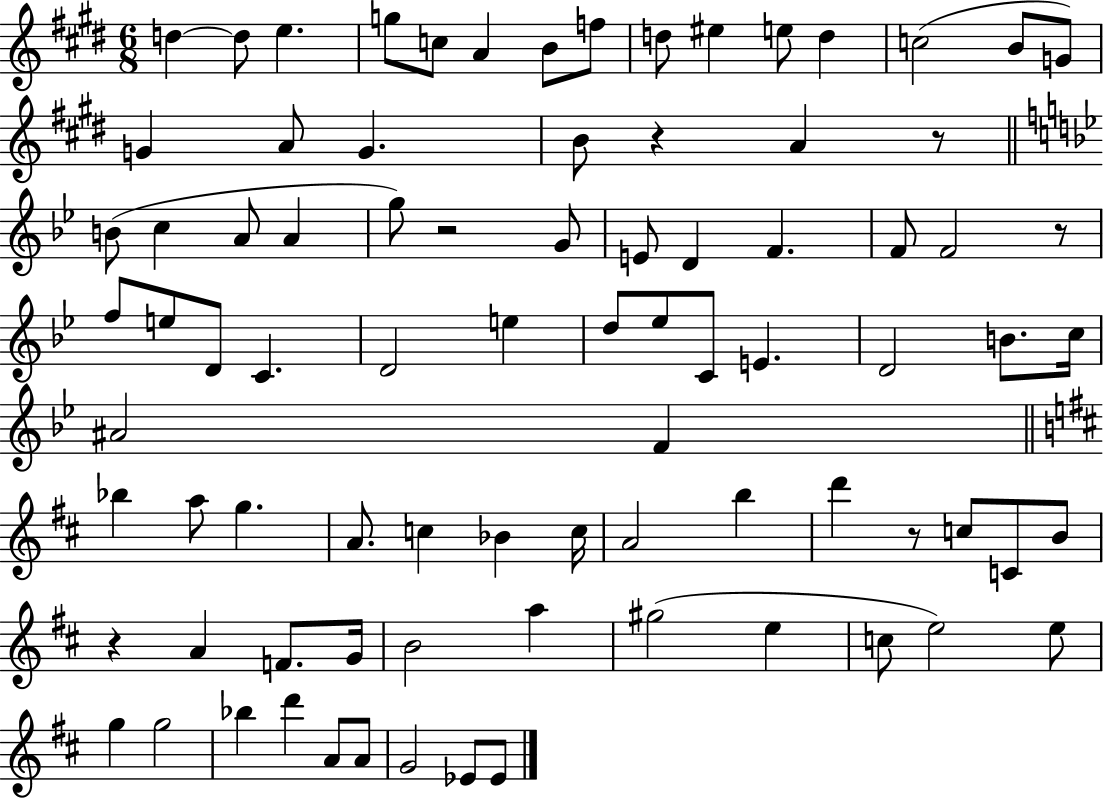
X:1
T:
M:6/8
L:1/8
K:E
=d2- =d e3 | =g =c A2 B =f | =d ^e2 =e =d2 | (=c4 B =G) |
=G2 A =G3 | B z2 A2 z ||
K:Gm
(=B c2 A A2 | g) z4 G | =E D2 F3 | F F4 z |
f =e D C3 | D4 =e2 | d e C =E3 | D4 =B3/2 c/2 |
^A4 F2 ||
K:D
_b2 a g3 | A3/2 =c2 _B2 =c/2 | A4 b2 | d'2 z =c =C B |
z2 A2 =F3/2 G/2 | B4 a2 | (^g4 e2 | =c e4) e |
g2 g4 | _b2 d'2 A A | G4 _E _E |]